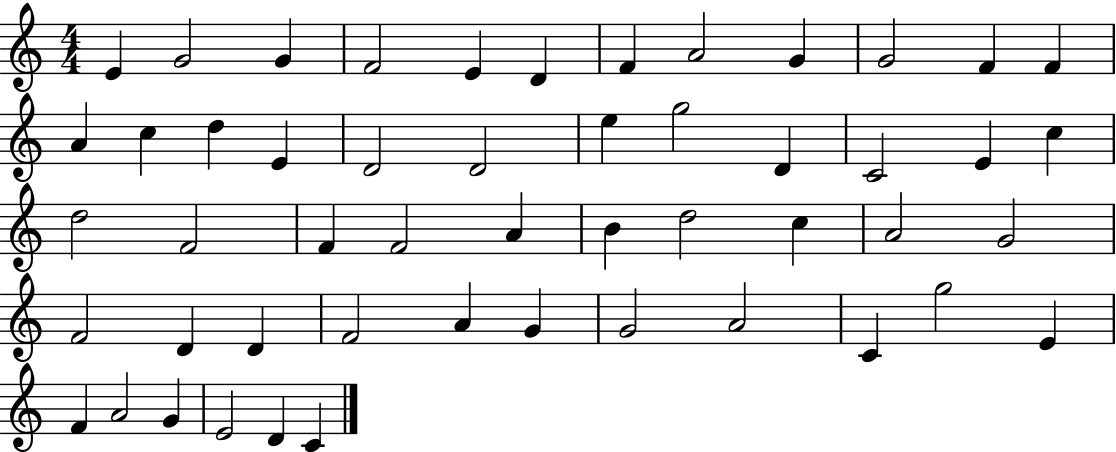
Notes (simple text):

E4/q G4/h G4/q F4/h E4/q D4/q F4/q A4/h G4/q G4/h F4/q F4/q A4/q C5/q D5/q E4/q D4/h D4/h E5/q G5/h D4/q C4/h E4/q C5/q D5/h F4/h F4/q F4/h A4/q B4/q D5/h C5/q A4/h G4/h F4/h D4/q D4/q F4/h A4/q G4/q G4/h A4/h C4/q G5/h E4/q F4/q A4/h G4/q E4/h D4/q C4/q